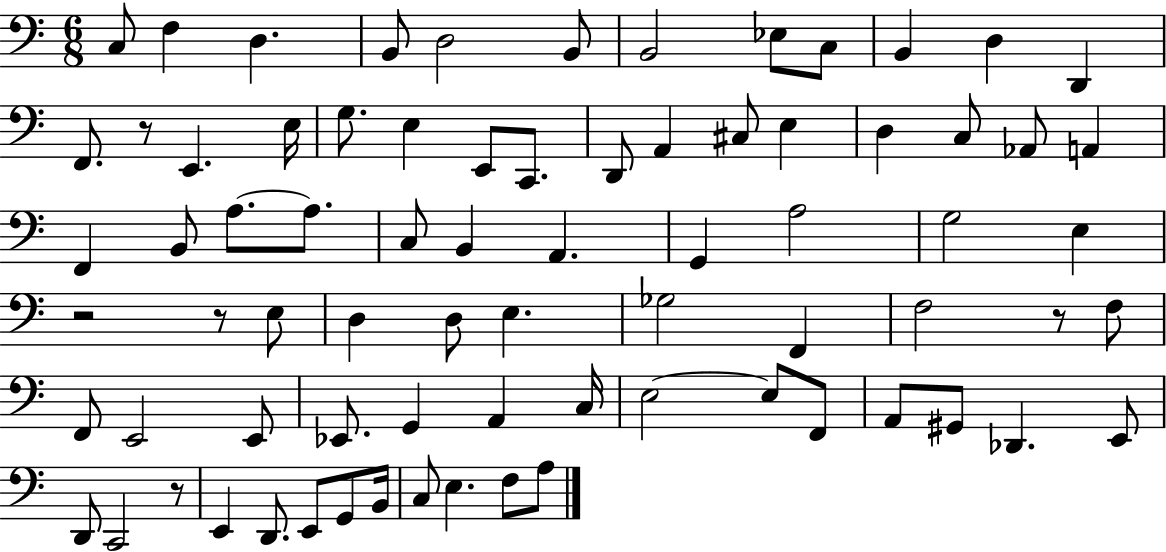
{
  \clef bass
  \numericTimeSignature
  \time 6/8
  \key c \major
  c8 f4 d4. | b,8 d2 b,8 | b,2 ees8 c8 | b,4 d4 d,4 | \break f,8. r8 e,4. e16 | g8. e4 e,8 c,8. | d,8 a,4 cis8 e4 | d4 c8 aes,8 a,4 | \break f,4 b,8 a8.~ a8. | c8 b,4 a,4. | g,4 a2 | g2 e4 | \break r2 r8 e8 | d4 d8 e4. | ges2 f,4 | f2 r8 f8 | \break f,8 e,2 e,8 | ees,8. g,4 a,4 c16 | e2~ e8 f,8 | a,8 gis,8 des,4. e,8 | \break d,8 c,2 r8 | e,4 d,8. e,8 g,8 b,16 | c8 e4. f8 a8 | \bar "|."
}